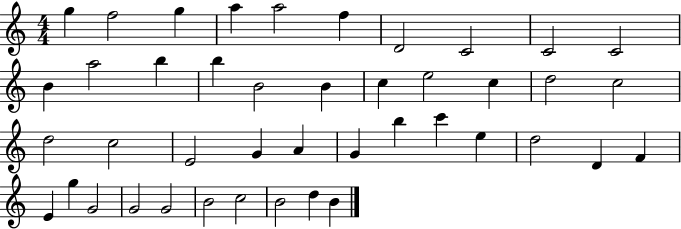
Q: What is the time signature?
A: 4/4